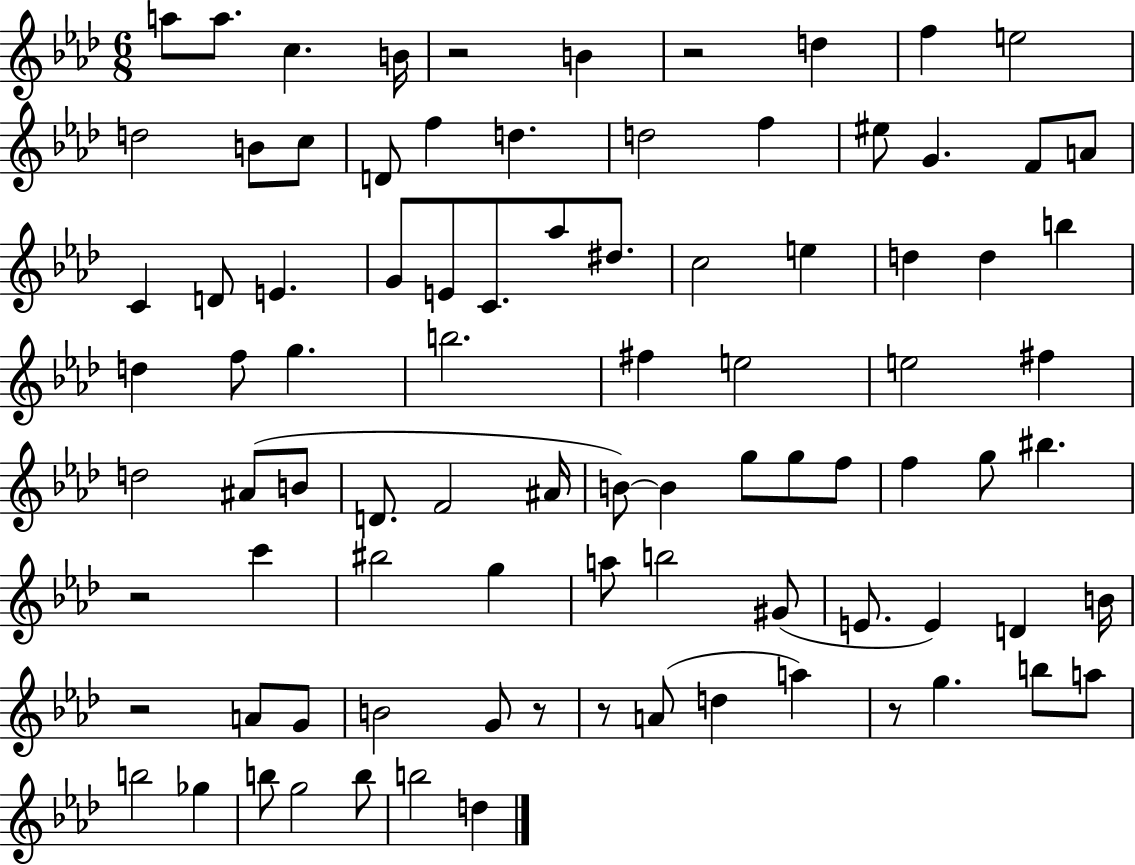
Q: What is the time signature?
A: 6/8